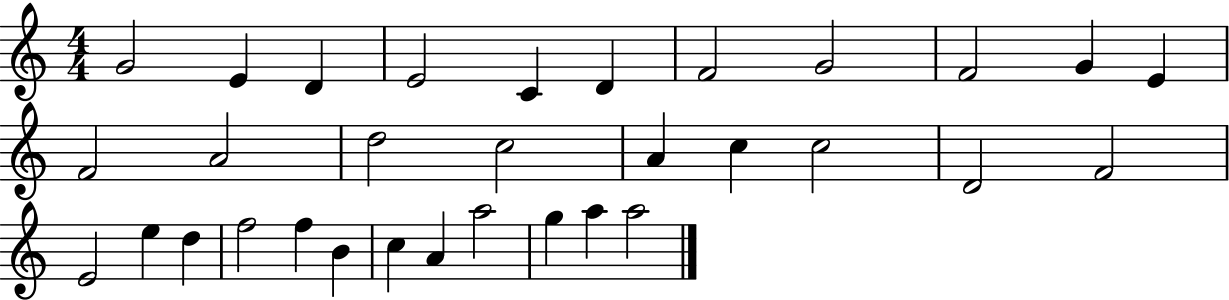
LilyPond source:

{
  \clef treble
  \numericTimeSignature
  \time 4/4
  \key c \major
  g'2 e'4 d'4 | e'2 c'4 d'4 | f'2 g'2 | f'2 g'4 e'4 | \break f'2 a'2 | d''2 c''2 | a'4 c''4 c''2 | d'2 f'2 | \break e'2 e''4 d''4 | f''2 f''4 b'4 | c''4 a'4 a''2 | g''4 a''4 a''2 | \break \bar "|."
}